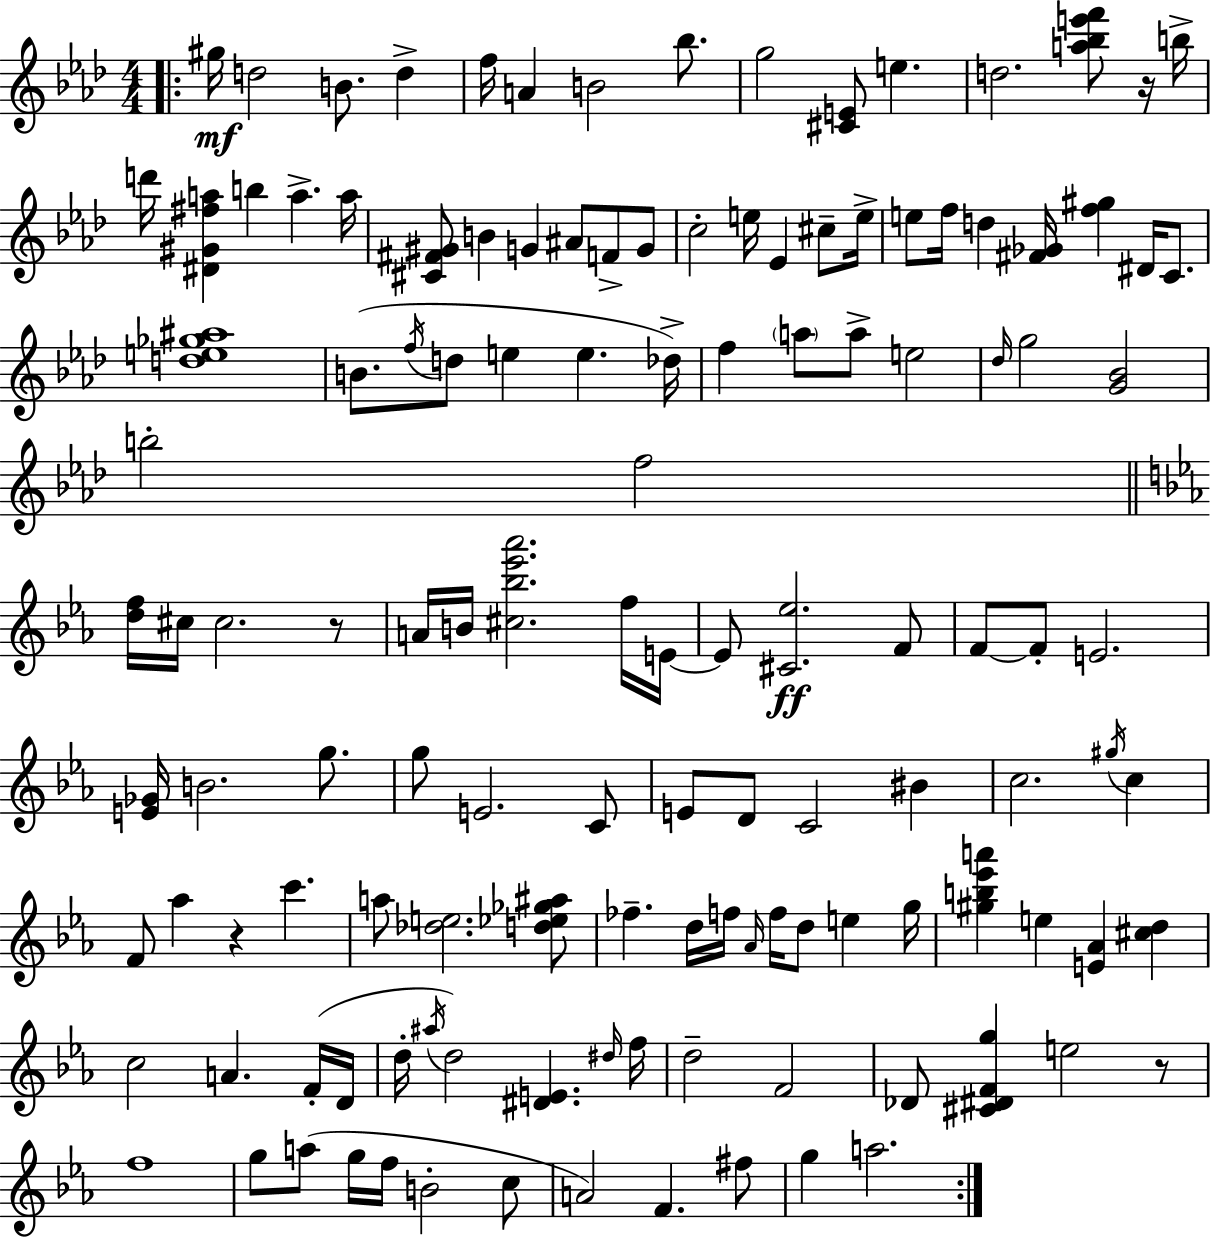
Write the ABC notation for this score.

X:1
T:
M:4/4
L:1/8
K:Fm
|: !mf!^g/2 =d4 =B3/2 !accent!=d2 | f/2 =A2 =B4 _b3/2 | g4 [^C=E] =e3 | =d6 [=ab=e'f'] z/2 !accent!=b/2 |
=d'/2 [^D^G^f=a]2 =b2 !accent!=a3 =a/2 | [^C^F^G] =B2 =G2 ^A !accent!=F =G | .c4 =e/2 _E2 !tenuto!^c !accent!=e/2 | =e f/2 =d2 [^F_G]/2 [=f^g]2 ^D/2 C3/2 |
[=d=e_g^a]8 | (=B3/2 {/f/2} =d =e2 =e3 !accent!_d/2) | f2 =a !accent!=a =e4 | {d/2} g4 [GB]4 |
.=b4 f4 ||
K:Cm
[df]/2 ^c/2 ^c6 z | =A/2 =B/2 [^c_be'_a']6 f/2 =E/2- | =E !ff![^C_e]6 F | F- .F =E6 |
[=E_G]/2 =B6 =g3/2 | g =E6 C | =E D C4 ^B2 | c6 {/^g/2} c2 |
F a2 z2 c'3 | =a [_d=e]6 [=d_e_g^a] | !tenuto!_f3 d/2 =f/2 {A/2} =f/2 d =e2 g/2 | [^g=be'=a']2 =e2 [=E_A]2 [^cd]2 |
c4 =A3 (.F/2 D/2 | .d/2 {/^a/2} d4) [^D=E]3 {^d/2} f/2 | !tenuto!d4 F4 | _D [^C^DFg]2 =e4 z |
f8 | g (=a g/2 f/2 .=B4 c | =A4) F3 ^f | g2 =a6 :|